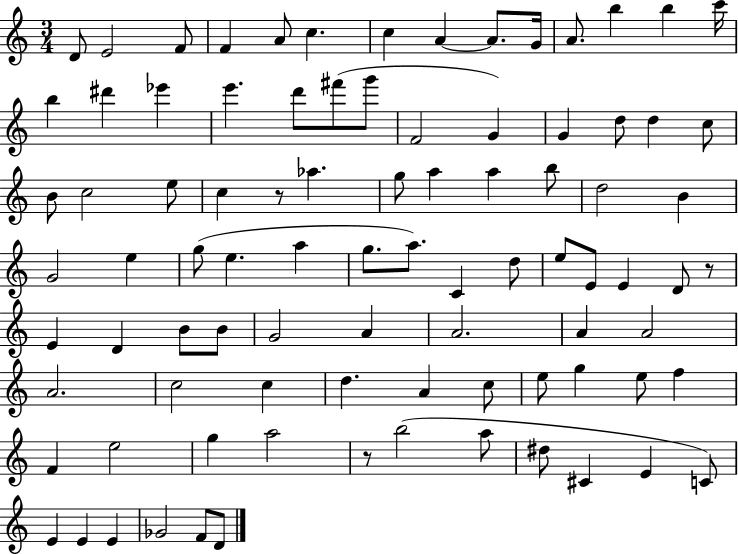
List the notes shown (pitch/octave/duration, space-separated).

D4/e E4/h F4/e F4/q A4/e C5/q. C5/q A4/q A4/e. G4/s A4/e. B5/q B5/q C6/s B5/q D#6/q Eb6/q E6/q. D6/e F#6/e G6/e F4/h G4/q G4/q D5/e D5/q C5/e B4/e C5/h E5/e C5/q R/e Ab5/q. G5/e A5/q A5/q B5/e D5/h B4/q G4/h E5/q G5/e E5/q. A5/q G5/e. A5/e. C4/q D5/e E5/e E4/e E4/q D4/e R/e E4/q D4/q B4/e B4/e G4/h A4/q A4/h. A4/q A4/h A4/h. C5/h C5/q D5/q. A4/q C5/e E5/e G5/q E5/e F5/q F4/q E5/h G5/q A5/h R/e B5/h A5/e D#5/e C#4/q E4/q C4/e E4/q E4/q E4/q Gb4/h F4/e D4/e